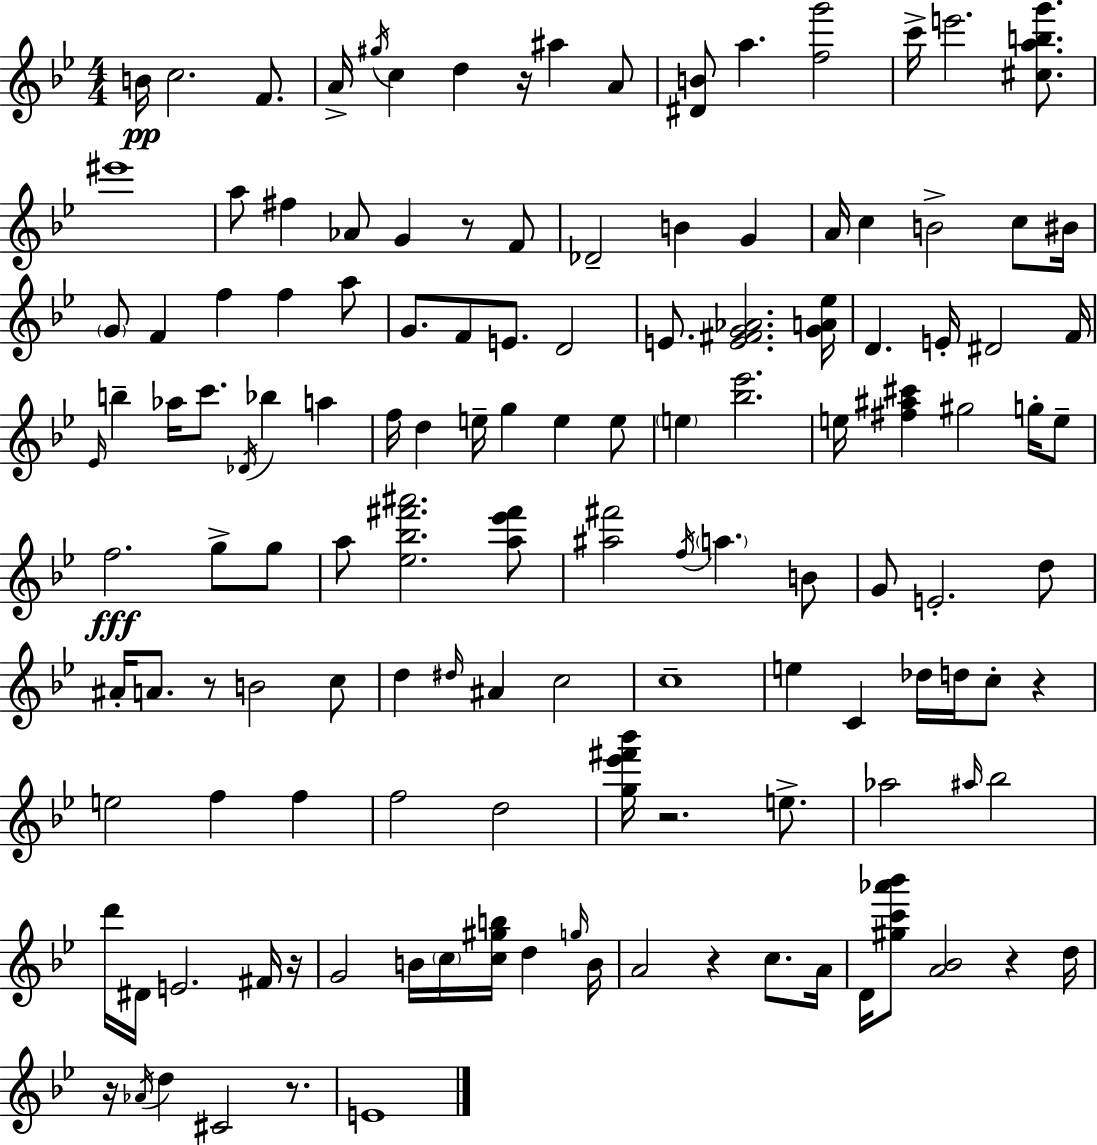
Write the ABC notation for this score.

X:1
T:
M:4/4
L:1/8
K:Gm
!pp!=B/2 c6 F3/2 | !accent!A/2 {/^g/2} c2 d2 z/2 ^a2 =A | [^D=B] a3 [fg']4 | !accent!c'/2 =e'6 [^ca=bg']3/2 |
^e'8 | a ^f2 _A G2 z =F | !tenuto!_D4 =B2 G2 | A/2 c2 !accent!=B4 c ^B/2 |
G F2 f2 f2 a | G3/2 F =E3/2 D4 | =E3/2 [=E^FG_A]6 [G=A_e]/2 | D3 .=E/2 ^D4 F/2 |
{E/2} !tenuto!=b2 _a/2 c'3/2 {/_D/2} _b2 =a2 | f/2 d2 !tenuto!=e/2 g2 =e2 =e | =e2 [b_e']6 | =e/2 [^f^a^c']2 ^g4 .=g/2 !tenuto!=e |
!fff!f6 !accent!g g | a [eb^f'^a']6 [=ae'^f'] | [^a^f']4 {/=f/2} =a3 =B | G .=E6 d |
.^A/2 =A3/2 z =B4 c | d2 {^d/2} ^A2 c4 | !tenuto!c8 | =e2 C2 _d/2 =d/2 .c z2 |
=e4 f2 f2 | f4 d4 | [ge'^f'b']/2 z6 !accent!=e3/2 | _a4 {^a/2} b4 |
d'/2 ^D/2 =E6 ^F/2 z/2 | G4 =B/2 c/2 [c^g=b]/2 d2 {=g/2} =B/2 | A4 z2 c3/2 A/2 | D/2 [^gc'_a'b'] [=AB]4 z2 d/2 |
z/2 {/_A/2} d2 ^C4 z3/2 | =E8 |]